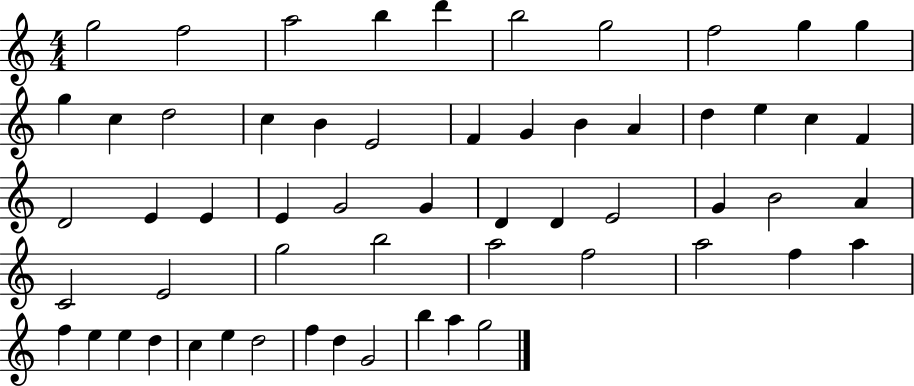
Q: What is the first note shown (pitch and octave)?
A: G5